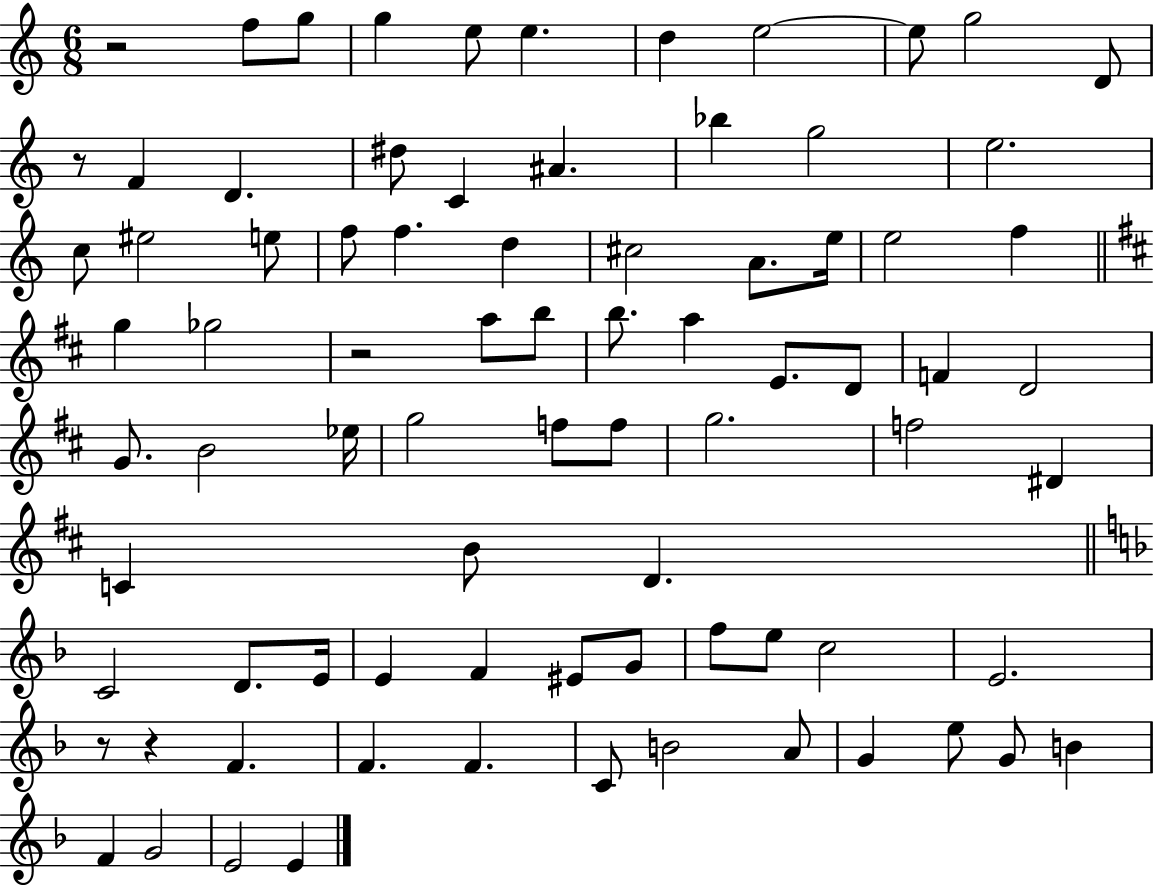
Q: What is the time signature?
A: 6/8